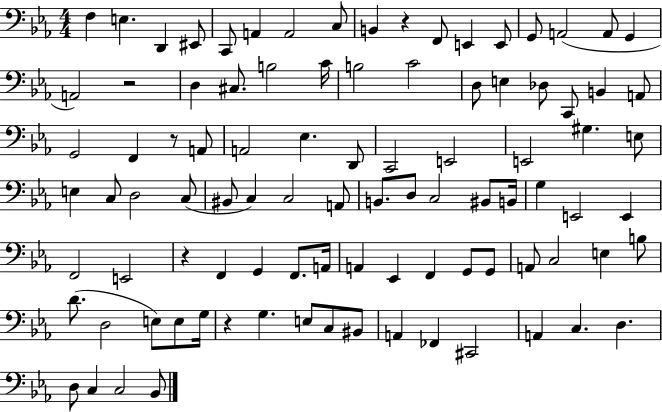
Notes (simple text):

F3/q E3/q. D2/q E#2/e C2/e A2/q A2/h C3/e B2/q R/q F2/e E2/q E2/e G2/e A2/h A2/e G2/q A2/h R/h D3/q C#3/e. B3/h C4/s B3/h C4/h D3/e E3/q Db3/e C2/e B2/q A2/e G2/h F2/q R/e A2/e A2/h Eb3/q. D2/e C2/h E2/h E2/h G#3/q. E3/e E3/q C3/e D3/h C3/e B#2/e C3/q C3/h A2/e B2/e. D3/e C3/h B#2/e B2/s G3/q E2/h E2/q F2/h E2/h R/q F2/q G2/q F2/e. A2/s A2/q Eb2/q F2/q G2/e G2/e A2/e C3/h E3/q B3/e D4/e. D3/h E3/e E3/e G3/s R/q G3/q. E3/e C3/e B#2/e A2/q Fb2/q C#2/h A2/q C3/q. D3/q. D3/e C3/q C3/h Bb2/e